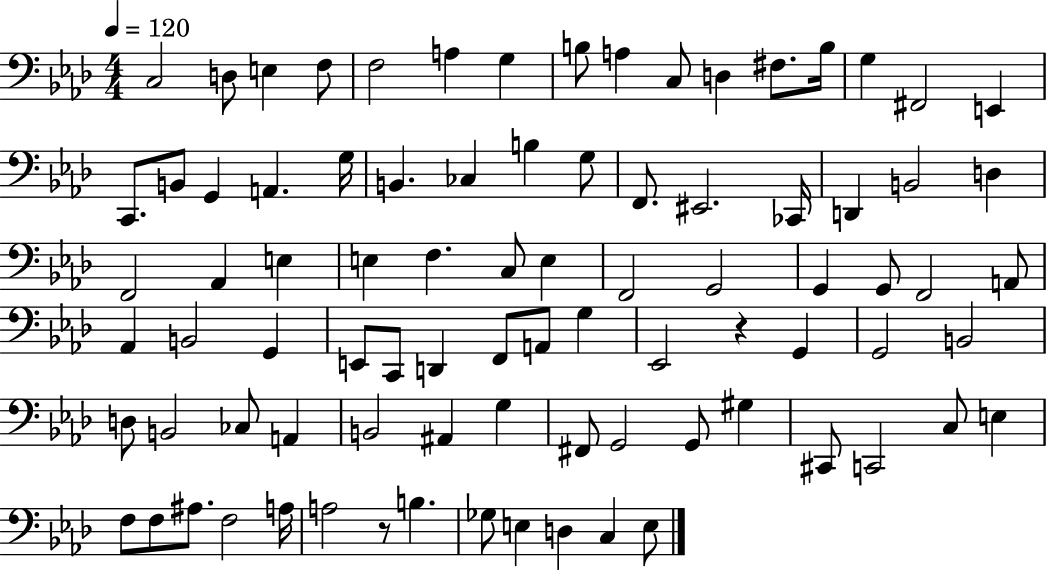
{
  \clef bass
  \numericTimeSignature
  \time 4/4
  \key aes \major
  \tempo 4 = 120
  c2 d8 e4 f8 | f2 a4 g4 | b8 a4 c8 d4 fis8. b16 | g4 fis,2 e,4 | \break c,8. b,8 g,4 a,4. g16 | b,4. ces4 b4 g8 | f,8. eis,2. ces,16 | d,4 b,2 d4 | \break f,2 aes,4 e4 | e4 f4. c8 e4 | f,2 g,2 | g,4 g,8 f,2 a,8 | \break aes,4 b,2 g,4 | e,8 c,8 d,4 f,8 a,8 g4 | ees,2 r4 g,4 | g,2 b,2 | \break d8 b,2 ces8 a,4 | b,2 ais,4 g4 | fis,8 g,2 g,8 gis4 | cis,8 c,2 c8 e4 | \break f8 f8 ais8. f2 a16 | a2 r8 b4. | ges8 e4 d4 c4 e8 | \bar "|."
}